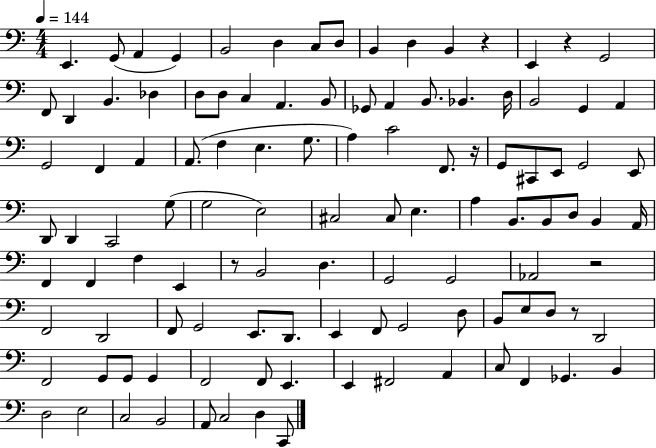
{
  \clef bass
  \numericTimeSignature
  \time 4/4
  \key c \major
  \tempo 4 = 144
  e,4. g,8( a,4 g,4) | b,2 d4 c8 d8 | b,4 d4 b,4 r4 | e,4 r4 g,2 | \break f,8 d,4 b,4. des4 | d8 d8 c4 a,4. b,8 | ges,8 a,4 b,8. bes,4. d16 | b,2 g,4 a,4 | \break g,2 f,4 a,4 | a,8.( f4 e4. g8. | a4) c'2 f,8. r16 | g,8 cis,8 e,8 g,2 e,8 | \break d,8 d,4 c,2 g8( | g2 e2) | cis2 cis8 e4. | a4 b,8. b,8 d8 b,4 a,16 | \break f,4 f,4 f4 e,4 | r8 b,2 d4. | g,2 g,2 | aes,2 r2 | \break f,2 d,2 | f,8 g,2 e,8. d,8. | e,4 f,8 g,2 d8 | b,8 e8 d8 r8 d,2 | \break f,2 g,8 g,8 g,4 | f,2 f,8 e,4. | e,4 fis,2 a,4 | c8 f,4 ges,4. b,4 | \break d2 e2 | c2 b,2 | a,8 c2 d4 c,8 | \bar "|."
}